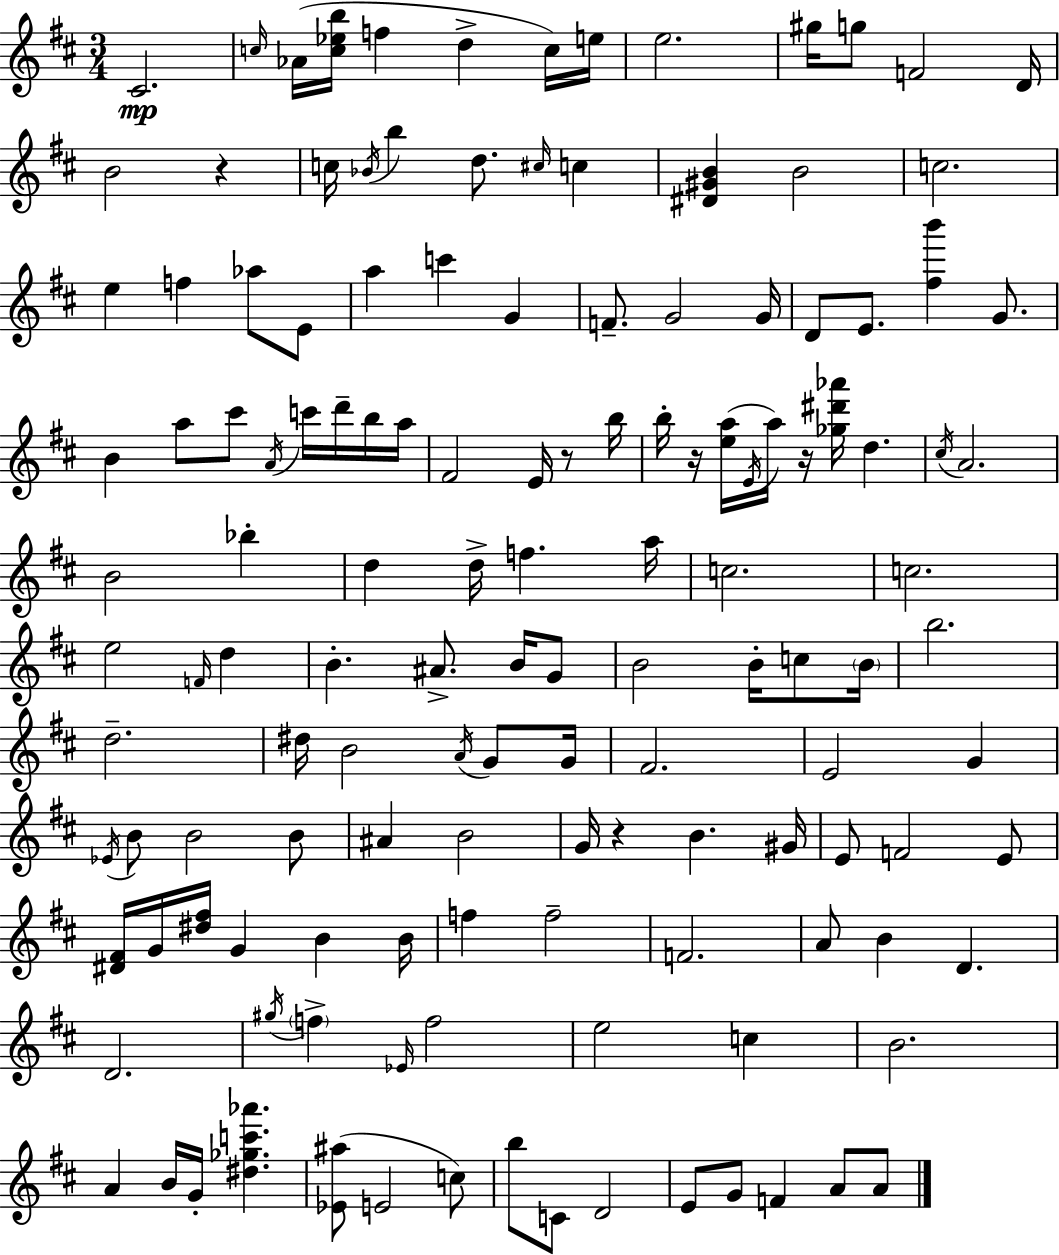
{
  \clef treble
  \numericTimeSignature
  \time 3/4
  \key d \major
  cis'2.\mp | \grace { c''16 } aes'16( <c'' ees'' b''>16 f''4 d''4-> c''16) e''16 | e''2. | gis''16 g''8 f'2 d'16 | \break b'2 r4 | c''16 \acciaccatura { bes'16 } b''4 d''8. \grace { cis''16 } c''4 | <dis' gis' b'>4 b'2 | c''2. | \break e''4 f''4 aes''8 e'8 | a''4 c'''4 g'4 | f'8.-- g'2 g'16 | d'8 e'8. <fis'' b'''>4 g'8. | \break b'4 a''8 cis'''8 \acciaccatura { a'16 } c'''16 d'''16-- b''16 a''16 | fis'2 e'16 r8 b''16 | b''16-. r16 <e'' a''>16( \acciaccatura { e'16 } a''16) r16 <ges'' dis''' aes'''>16 d''4. | \acciaccatura { cis''16 } a'2. | \break b'2 bes''4-. | d''4 d''16-> f''4. a''16 | c''2. | c''2. | \break e''2 \grace { f'16 } d''4 | b'4.-. ais'8.-> b'16 g'8 | b'2 b'16-. c''8 \parenthesize b'16 | b''2. | \break d''2.-- | dis''16 b'2 \acciaccatura { a'16 } g'8 g'16 | fis'2. | e'2 g'4 | \break \acciaccatura { ees'16 } b'8 b'2 b'8 | ais'4 b'2 | g'16 r4 b'4. gis'16 | e'8 f'2 e'8 | \break <dis' fis'>16 g'16 <dis'' fis''>16 g'4 b'4 b'16 | f''4 f''2-- | f'2. | a'8 b'4 d'4. | \break d'2. | \acciaccatura { gis''16 } \parenthesize f''4-> \grace { ees'16 } f''2 | e''2 c''4 | b'2. | \break a'4 b'16 g'16-. <dis'' ges'' c''' aes'''>4. | <ees' ais''>8( e'2 c''8) | b''8 c'8 d'2 | e'8 g'8 f'4 a'8 a'8 | \break \bar "|."
}